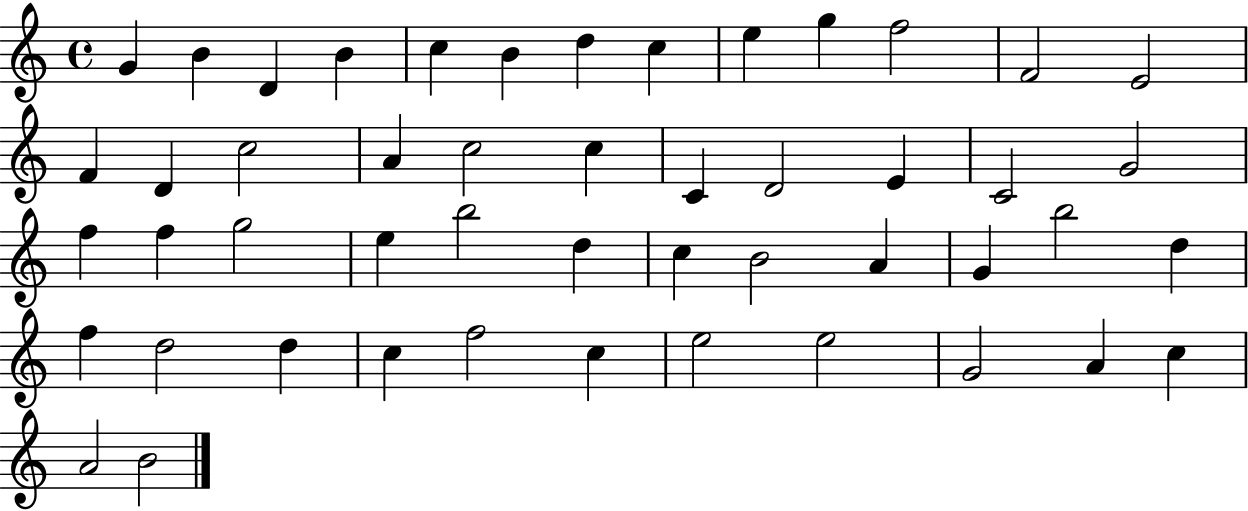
X:1
T:
M:C
L:1/8
K:C
G2 B2 D2 B2 | c2 B2 d2 c2 | e2 g2 f4 | F4 E4 |
F2 D2 c4 | A2 c4 c2 | C2 D4 E2 | C4 G4 |
f2 f2 g4 | e2 b4 d2 | c2 B4 A2 | G2 b4 d2 |
f2 d4 d2 | c2 f4 c2 | e4 e4 | G4 A2 c2 |
A4 B4 |]